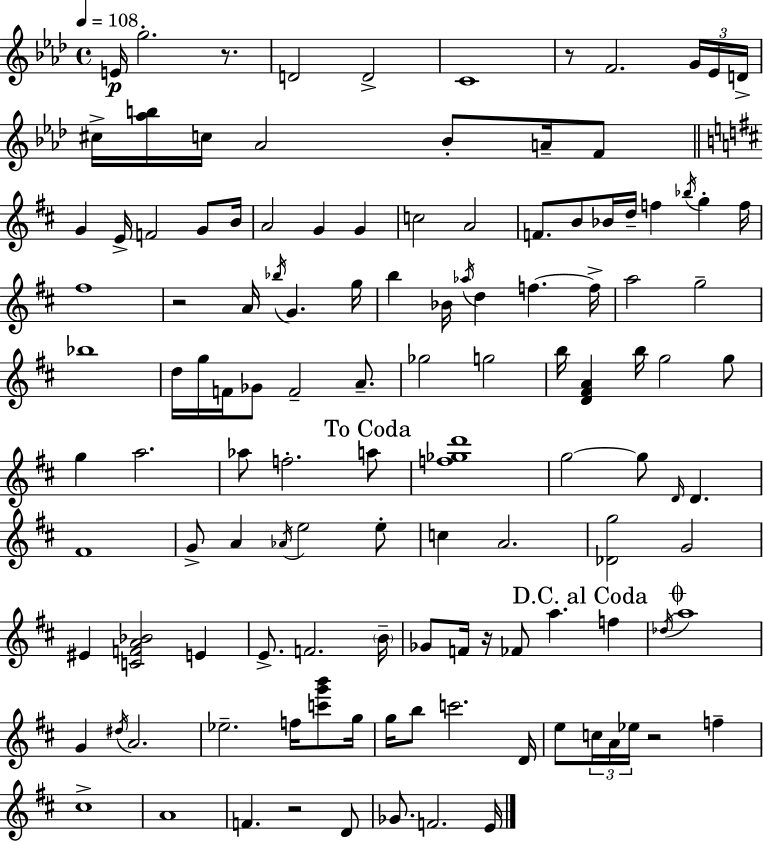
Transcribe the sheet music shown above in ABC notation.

X:1
T:
M:C
L:1/8
Q:1/4=108
K:Fm
!p!=E/2 .g6 z3/2 | =D4 !accent!=D4 | C8 | z F6 (3G/2 E/2 !accent!=D/2 |
!accent!^c/2 [a=b]/2 =c/2 A4 ._B !tenuto!=A/2 F ||
K:D
G2 !accent!E/2 =F4 G B/2 | A4 G2 G2 | =c4 A4 | =F3/2 B _B/2 !tenuto!d/2 =f2 {/_b/2} .g2 =f/2 |
f8 | z4 A/2 {/_b/2} G3 g/2 | b2 _B/2 {/_a/2} d2 =f3- !accent!=f/2 | a4 !tenuto!g4 |
_b8 | d/2 g/2 =F/2 _G !tenuto!=F4 !tenuto!A3/2 | _g4 =g4 | b/2 [DFA]2 b/2 g4 g |
g2 a6 | _a .=f6 =a "^To Coda"| [=f_gd']8 | g4- g {D/2} D3 |
F8 | !accent!G A2 {/_A/2} e4 .e | =c2 A6 | [_Dg]4 G4 |
^E2 [=C=FA_B]4 =E2 | !accent!E3/2 =F6 !tenuto!B/2 | _G =F/2 z/2 _F a3 =f2 "^D.C. al Coda"| {/_d/2} !coda!a8 |
G2 {/^d/2} A6 | !tenuto!_e6 =f/2 [=c'g'b'] g/2 | g/2 b =c'6 D/2 | e (3=c/2 A/2 _e/2 z4 !tenuto!=f2 |
!accent!c8 | A8 | =F3 z4 D | _G3/2 =F6 E/2 |]